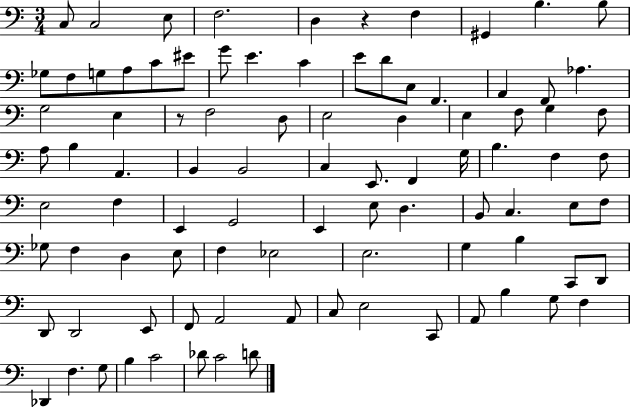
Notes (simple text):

C3/e C3/h E3/e F3/h. D3/q R/q F3/q G#2/q B3/q. B3/e Gb3/e F3/e G3/e A3/e C4/e E#4/e G4/e E4/q. C4/q E4/e D4/e C3/e F2/q. A2/q F2/e Ab3/q. G3/h E3/q R/e F3/h D3/e E3/h D3/q E3/q F3/e G3/q F3/e A3/e B3/q A2/q. B2/q B2/h C3/q E2/e. F2/q G3/s B3/q. F3/q F3/e E3/h F3/q E2/q G2/h E2/q E3/e D3/q. B2/e C3/q. E3/e F3/e Gb3/e F3/q D3/q E3/e F3/q Eb3/h E3/h. G3/q B3/q C2/e D2/e D2/e D2/h E2/e F2/e A2/h A2/e C3/e E3/h C2/e A2/e B3/q G3/e F3/q Db2/q F3/q. G3/e B3/q C4/h Db4/e C4/h D4/e